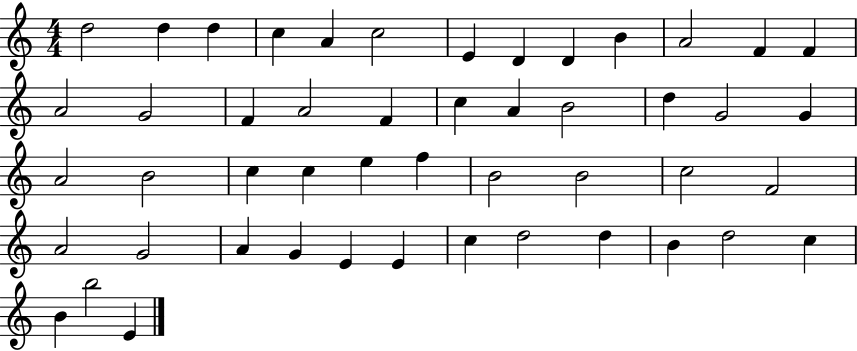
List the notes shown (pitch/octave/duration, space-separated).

D5/h D5/q D5/q C5/q A4/q C5/h E4/q D4/q D4/q B4/q A4/h F4/q F4/q A4/h G4/h F4/q A4/h F4/q C5/q A4/q B4/h D5/q G4/h G4/q A4/h B4/h C5/q C5/q E5/q F5/q B4/h B4/h C5/h F4/h A4/h G4/h A4/q G4/q E4/q E4/q C5/q D5/h D5/q B4/q D5/h C5/q B4/q B5/h E4/q